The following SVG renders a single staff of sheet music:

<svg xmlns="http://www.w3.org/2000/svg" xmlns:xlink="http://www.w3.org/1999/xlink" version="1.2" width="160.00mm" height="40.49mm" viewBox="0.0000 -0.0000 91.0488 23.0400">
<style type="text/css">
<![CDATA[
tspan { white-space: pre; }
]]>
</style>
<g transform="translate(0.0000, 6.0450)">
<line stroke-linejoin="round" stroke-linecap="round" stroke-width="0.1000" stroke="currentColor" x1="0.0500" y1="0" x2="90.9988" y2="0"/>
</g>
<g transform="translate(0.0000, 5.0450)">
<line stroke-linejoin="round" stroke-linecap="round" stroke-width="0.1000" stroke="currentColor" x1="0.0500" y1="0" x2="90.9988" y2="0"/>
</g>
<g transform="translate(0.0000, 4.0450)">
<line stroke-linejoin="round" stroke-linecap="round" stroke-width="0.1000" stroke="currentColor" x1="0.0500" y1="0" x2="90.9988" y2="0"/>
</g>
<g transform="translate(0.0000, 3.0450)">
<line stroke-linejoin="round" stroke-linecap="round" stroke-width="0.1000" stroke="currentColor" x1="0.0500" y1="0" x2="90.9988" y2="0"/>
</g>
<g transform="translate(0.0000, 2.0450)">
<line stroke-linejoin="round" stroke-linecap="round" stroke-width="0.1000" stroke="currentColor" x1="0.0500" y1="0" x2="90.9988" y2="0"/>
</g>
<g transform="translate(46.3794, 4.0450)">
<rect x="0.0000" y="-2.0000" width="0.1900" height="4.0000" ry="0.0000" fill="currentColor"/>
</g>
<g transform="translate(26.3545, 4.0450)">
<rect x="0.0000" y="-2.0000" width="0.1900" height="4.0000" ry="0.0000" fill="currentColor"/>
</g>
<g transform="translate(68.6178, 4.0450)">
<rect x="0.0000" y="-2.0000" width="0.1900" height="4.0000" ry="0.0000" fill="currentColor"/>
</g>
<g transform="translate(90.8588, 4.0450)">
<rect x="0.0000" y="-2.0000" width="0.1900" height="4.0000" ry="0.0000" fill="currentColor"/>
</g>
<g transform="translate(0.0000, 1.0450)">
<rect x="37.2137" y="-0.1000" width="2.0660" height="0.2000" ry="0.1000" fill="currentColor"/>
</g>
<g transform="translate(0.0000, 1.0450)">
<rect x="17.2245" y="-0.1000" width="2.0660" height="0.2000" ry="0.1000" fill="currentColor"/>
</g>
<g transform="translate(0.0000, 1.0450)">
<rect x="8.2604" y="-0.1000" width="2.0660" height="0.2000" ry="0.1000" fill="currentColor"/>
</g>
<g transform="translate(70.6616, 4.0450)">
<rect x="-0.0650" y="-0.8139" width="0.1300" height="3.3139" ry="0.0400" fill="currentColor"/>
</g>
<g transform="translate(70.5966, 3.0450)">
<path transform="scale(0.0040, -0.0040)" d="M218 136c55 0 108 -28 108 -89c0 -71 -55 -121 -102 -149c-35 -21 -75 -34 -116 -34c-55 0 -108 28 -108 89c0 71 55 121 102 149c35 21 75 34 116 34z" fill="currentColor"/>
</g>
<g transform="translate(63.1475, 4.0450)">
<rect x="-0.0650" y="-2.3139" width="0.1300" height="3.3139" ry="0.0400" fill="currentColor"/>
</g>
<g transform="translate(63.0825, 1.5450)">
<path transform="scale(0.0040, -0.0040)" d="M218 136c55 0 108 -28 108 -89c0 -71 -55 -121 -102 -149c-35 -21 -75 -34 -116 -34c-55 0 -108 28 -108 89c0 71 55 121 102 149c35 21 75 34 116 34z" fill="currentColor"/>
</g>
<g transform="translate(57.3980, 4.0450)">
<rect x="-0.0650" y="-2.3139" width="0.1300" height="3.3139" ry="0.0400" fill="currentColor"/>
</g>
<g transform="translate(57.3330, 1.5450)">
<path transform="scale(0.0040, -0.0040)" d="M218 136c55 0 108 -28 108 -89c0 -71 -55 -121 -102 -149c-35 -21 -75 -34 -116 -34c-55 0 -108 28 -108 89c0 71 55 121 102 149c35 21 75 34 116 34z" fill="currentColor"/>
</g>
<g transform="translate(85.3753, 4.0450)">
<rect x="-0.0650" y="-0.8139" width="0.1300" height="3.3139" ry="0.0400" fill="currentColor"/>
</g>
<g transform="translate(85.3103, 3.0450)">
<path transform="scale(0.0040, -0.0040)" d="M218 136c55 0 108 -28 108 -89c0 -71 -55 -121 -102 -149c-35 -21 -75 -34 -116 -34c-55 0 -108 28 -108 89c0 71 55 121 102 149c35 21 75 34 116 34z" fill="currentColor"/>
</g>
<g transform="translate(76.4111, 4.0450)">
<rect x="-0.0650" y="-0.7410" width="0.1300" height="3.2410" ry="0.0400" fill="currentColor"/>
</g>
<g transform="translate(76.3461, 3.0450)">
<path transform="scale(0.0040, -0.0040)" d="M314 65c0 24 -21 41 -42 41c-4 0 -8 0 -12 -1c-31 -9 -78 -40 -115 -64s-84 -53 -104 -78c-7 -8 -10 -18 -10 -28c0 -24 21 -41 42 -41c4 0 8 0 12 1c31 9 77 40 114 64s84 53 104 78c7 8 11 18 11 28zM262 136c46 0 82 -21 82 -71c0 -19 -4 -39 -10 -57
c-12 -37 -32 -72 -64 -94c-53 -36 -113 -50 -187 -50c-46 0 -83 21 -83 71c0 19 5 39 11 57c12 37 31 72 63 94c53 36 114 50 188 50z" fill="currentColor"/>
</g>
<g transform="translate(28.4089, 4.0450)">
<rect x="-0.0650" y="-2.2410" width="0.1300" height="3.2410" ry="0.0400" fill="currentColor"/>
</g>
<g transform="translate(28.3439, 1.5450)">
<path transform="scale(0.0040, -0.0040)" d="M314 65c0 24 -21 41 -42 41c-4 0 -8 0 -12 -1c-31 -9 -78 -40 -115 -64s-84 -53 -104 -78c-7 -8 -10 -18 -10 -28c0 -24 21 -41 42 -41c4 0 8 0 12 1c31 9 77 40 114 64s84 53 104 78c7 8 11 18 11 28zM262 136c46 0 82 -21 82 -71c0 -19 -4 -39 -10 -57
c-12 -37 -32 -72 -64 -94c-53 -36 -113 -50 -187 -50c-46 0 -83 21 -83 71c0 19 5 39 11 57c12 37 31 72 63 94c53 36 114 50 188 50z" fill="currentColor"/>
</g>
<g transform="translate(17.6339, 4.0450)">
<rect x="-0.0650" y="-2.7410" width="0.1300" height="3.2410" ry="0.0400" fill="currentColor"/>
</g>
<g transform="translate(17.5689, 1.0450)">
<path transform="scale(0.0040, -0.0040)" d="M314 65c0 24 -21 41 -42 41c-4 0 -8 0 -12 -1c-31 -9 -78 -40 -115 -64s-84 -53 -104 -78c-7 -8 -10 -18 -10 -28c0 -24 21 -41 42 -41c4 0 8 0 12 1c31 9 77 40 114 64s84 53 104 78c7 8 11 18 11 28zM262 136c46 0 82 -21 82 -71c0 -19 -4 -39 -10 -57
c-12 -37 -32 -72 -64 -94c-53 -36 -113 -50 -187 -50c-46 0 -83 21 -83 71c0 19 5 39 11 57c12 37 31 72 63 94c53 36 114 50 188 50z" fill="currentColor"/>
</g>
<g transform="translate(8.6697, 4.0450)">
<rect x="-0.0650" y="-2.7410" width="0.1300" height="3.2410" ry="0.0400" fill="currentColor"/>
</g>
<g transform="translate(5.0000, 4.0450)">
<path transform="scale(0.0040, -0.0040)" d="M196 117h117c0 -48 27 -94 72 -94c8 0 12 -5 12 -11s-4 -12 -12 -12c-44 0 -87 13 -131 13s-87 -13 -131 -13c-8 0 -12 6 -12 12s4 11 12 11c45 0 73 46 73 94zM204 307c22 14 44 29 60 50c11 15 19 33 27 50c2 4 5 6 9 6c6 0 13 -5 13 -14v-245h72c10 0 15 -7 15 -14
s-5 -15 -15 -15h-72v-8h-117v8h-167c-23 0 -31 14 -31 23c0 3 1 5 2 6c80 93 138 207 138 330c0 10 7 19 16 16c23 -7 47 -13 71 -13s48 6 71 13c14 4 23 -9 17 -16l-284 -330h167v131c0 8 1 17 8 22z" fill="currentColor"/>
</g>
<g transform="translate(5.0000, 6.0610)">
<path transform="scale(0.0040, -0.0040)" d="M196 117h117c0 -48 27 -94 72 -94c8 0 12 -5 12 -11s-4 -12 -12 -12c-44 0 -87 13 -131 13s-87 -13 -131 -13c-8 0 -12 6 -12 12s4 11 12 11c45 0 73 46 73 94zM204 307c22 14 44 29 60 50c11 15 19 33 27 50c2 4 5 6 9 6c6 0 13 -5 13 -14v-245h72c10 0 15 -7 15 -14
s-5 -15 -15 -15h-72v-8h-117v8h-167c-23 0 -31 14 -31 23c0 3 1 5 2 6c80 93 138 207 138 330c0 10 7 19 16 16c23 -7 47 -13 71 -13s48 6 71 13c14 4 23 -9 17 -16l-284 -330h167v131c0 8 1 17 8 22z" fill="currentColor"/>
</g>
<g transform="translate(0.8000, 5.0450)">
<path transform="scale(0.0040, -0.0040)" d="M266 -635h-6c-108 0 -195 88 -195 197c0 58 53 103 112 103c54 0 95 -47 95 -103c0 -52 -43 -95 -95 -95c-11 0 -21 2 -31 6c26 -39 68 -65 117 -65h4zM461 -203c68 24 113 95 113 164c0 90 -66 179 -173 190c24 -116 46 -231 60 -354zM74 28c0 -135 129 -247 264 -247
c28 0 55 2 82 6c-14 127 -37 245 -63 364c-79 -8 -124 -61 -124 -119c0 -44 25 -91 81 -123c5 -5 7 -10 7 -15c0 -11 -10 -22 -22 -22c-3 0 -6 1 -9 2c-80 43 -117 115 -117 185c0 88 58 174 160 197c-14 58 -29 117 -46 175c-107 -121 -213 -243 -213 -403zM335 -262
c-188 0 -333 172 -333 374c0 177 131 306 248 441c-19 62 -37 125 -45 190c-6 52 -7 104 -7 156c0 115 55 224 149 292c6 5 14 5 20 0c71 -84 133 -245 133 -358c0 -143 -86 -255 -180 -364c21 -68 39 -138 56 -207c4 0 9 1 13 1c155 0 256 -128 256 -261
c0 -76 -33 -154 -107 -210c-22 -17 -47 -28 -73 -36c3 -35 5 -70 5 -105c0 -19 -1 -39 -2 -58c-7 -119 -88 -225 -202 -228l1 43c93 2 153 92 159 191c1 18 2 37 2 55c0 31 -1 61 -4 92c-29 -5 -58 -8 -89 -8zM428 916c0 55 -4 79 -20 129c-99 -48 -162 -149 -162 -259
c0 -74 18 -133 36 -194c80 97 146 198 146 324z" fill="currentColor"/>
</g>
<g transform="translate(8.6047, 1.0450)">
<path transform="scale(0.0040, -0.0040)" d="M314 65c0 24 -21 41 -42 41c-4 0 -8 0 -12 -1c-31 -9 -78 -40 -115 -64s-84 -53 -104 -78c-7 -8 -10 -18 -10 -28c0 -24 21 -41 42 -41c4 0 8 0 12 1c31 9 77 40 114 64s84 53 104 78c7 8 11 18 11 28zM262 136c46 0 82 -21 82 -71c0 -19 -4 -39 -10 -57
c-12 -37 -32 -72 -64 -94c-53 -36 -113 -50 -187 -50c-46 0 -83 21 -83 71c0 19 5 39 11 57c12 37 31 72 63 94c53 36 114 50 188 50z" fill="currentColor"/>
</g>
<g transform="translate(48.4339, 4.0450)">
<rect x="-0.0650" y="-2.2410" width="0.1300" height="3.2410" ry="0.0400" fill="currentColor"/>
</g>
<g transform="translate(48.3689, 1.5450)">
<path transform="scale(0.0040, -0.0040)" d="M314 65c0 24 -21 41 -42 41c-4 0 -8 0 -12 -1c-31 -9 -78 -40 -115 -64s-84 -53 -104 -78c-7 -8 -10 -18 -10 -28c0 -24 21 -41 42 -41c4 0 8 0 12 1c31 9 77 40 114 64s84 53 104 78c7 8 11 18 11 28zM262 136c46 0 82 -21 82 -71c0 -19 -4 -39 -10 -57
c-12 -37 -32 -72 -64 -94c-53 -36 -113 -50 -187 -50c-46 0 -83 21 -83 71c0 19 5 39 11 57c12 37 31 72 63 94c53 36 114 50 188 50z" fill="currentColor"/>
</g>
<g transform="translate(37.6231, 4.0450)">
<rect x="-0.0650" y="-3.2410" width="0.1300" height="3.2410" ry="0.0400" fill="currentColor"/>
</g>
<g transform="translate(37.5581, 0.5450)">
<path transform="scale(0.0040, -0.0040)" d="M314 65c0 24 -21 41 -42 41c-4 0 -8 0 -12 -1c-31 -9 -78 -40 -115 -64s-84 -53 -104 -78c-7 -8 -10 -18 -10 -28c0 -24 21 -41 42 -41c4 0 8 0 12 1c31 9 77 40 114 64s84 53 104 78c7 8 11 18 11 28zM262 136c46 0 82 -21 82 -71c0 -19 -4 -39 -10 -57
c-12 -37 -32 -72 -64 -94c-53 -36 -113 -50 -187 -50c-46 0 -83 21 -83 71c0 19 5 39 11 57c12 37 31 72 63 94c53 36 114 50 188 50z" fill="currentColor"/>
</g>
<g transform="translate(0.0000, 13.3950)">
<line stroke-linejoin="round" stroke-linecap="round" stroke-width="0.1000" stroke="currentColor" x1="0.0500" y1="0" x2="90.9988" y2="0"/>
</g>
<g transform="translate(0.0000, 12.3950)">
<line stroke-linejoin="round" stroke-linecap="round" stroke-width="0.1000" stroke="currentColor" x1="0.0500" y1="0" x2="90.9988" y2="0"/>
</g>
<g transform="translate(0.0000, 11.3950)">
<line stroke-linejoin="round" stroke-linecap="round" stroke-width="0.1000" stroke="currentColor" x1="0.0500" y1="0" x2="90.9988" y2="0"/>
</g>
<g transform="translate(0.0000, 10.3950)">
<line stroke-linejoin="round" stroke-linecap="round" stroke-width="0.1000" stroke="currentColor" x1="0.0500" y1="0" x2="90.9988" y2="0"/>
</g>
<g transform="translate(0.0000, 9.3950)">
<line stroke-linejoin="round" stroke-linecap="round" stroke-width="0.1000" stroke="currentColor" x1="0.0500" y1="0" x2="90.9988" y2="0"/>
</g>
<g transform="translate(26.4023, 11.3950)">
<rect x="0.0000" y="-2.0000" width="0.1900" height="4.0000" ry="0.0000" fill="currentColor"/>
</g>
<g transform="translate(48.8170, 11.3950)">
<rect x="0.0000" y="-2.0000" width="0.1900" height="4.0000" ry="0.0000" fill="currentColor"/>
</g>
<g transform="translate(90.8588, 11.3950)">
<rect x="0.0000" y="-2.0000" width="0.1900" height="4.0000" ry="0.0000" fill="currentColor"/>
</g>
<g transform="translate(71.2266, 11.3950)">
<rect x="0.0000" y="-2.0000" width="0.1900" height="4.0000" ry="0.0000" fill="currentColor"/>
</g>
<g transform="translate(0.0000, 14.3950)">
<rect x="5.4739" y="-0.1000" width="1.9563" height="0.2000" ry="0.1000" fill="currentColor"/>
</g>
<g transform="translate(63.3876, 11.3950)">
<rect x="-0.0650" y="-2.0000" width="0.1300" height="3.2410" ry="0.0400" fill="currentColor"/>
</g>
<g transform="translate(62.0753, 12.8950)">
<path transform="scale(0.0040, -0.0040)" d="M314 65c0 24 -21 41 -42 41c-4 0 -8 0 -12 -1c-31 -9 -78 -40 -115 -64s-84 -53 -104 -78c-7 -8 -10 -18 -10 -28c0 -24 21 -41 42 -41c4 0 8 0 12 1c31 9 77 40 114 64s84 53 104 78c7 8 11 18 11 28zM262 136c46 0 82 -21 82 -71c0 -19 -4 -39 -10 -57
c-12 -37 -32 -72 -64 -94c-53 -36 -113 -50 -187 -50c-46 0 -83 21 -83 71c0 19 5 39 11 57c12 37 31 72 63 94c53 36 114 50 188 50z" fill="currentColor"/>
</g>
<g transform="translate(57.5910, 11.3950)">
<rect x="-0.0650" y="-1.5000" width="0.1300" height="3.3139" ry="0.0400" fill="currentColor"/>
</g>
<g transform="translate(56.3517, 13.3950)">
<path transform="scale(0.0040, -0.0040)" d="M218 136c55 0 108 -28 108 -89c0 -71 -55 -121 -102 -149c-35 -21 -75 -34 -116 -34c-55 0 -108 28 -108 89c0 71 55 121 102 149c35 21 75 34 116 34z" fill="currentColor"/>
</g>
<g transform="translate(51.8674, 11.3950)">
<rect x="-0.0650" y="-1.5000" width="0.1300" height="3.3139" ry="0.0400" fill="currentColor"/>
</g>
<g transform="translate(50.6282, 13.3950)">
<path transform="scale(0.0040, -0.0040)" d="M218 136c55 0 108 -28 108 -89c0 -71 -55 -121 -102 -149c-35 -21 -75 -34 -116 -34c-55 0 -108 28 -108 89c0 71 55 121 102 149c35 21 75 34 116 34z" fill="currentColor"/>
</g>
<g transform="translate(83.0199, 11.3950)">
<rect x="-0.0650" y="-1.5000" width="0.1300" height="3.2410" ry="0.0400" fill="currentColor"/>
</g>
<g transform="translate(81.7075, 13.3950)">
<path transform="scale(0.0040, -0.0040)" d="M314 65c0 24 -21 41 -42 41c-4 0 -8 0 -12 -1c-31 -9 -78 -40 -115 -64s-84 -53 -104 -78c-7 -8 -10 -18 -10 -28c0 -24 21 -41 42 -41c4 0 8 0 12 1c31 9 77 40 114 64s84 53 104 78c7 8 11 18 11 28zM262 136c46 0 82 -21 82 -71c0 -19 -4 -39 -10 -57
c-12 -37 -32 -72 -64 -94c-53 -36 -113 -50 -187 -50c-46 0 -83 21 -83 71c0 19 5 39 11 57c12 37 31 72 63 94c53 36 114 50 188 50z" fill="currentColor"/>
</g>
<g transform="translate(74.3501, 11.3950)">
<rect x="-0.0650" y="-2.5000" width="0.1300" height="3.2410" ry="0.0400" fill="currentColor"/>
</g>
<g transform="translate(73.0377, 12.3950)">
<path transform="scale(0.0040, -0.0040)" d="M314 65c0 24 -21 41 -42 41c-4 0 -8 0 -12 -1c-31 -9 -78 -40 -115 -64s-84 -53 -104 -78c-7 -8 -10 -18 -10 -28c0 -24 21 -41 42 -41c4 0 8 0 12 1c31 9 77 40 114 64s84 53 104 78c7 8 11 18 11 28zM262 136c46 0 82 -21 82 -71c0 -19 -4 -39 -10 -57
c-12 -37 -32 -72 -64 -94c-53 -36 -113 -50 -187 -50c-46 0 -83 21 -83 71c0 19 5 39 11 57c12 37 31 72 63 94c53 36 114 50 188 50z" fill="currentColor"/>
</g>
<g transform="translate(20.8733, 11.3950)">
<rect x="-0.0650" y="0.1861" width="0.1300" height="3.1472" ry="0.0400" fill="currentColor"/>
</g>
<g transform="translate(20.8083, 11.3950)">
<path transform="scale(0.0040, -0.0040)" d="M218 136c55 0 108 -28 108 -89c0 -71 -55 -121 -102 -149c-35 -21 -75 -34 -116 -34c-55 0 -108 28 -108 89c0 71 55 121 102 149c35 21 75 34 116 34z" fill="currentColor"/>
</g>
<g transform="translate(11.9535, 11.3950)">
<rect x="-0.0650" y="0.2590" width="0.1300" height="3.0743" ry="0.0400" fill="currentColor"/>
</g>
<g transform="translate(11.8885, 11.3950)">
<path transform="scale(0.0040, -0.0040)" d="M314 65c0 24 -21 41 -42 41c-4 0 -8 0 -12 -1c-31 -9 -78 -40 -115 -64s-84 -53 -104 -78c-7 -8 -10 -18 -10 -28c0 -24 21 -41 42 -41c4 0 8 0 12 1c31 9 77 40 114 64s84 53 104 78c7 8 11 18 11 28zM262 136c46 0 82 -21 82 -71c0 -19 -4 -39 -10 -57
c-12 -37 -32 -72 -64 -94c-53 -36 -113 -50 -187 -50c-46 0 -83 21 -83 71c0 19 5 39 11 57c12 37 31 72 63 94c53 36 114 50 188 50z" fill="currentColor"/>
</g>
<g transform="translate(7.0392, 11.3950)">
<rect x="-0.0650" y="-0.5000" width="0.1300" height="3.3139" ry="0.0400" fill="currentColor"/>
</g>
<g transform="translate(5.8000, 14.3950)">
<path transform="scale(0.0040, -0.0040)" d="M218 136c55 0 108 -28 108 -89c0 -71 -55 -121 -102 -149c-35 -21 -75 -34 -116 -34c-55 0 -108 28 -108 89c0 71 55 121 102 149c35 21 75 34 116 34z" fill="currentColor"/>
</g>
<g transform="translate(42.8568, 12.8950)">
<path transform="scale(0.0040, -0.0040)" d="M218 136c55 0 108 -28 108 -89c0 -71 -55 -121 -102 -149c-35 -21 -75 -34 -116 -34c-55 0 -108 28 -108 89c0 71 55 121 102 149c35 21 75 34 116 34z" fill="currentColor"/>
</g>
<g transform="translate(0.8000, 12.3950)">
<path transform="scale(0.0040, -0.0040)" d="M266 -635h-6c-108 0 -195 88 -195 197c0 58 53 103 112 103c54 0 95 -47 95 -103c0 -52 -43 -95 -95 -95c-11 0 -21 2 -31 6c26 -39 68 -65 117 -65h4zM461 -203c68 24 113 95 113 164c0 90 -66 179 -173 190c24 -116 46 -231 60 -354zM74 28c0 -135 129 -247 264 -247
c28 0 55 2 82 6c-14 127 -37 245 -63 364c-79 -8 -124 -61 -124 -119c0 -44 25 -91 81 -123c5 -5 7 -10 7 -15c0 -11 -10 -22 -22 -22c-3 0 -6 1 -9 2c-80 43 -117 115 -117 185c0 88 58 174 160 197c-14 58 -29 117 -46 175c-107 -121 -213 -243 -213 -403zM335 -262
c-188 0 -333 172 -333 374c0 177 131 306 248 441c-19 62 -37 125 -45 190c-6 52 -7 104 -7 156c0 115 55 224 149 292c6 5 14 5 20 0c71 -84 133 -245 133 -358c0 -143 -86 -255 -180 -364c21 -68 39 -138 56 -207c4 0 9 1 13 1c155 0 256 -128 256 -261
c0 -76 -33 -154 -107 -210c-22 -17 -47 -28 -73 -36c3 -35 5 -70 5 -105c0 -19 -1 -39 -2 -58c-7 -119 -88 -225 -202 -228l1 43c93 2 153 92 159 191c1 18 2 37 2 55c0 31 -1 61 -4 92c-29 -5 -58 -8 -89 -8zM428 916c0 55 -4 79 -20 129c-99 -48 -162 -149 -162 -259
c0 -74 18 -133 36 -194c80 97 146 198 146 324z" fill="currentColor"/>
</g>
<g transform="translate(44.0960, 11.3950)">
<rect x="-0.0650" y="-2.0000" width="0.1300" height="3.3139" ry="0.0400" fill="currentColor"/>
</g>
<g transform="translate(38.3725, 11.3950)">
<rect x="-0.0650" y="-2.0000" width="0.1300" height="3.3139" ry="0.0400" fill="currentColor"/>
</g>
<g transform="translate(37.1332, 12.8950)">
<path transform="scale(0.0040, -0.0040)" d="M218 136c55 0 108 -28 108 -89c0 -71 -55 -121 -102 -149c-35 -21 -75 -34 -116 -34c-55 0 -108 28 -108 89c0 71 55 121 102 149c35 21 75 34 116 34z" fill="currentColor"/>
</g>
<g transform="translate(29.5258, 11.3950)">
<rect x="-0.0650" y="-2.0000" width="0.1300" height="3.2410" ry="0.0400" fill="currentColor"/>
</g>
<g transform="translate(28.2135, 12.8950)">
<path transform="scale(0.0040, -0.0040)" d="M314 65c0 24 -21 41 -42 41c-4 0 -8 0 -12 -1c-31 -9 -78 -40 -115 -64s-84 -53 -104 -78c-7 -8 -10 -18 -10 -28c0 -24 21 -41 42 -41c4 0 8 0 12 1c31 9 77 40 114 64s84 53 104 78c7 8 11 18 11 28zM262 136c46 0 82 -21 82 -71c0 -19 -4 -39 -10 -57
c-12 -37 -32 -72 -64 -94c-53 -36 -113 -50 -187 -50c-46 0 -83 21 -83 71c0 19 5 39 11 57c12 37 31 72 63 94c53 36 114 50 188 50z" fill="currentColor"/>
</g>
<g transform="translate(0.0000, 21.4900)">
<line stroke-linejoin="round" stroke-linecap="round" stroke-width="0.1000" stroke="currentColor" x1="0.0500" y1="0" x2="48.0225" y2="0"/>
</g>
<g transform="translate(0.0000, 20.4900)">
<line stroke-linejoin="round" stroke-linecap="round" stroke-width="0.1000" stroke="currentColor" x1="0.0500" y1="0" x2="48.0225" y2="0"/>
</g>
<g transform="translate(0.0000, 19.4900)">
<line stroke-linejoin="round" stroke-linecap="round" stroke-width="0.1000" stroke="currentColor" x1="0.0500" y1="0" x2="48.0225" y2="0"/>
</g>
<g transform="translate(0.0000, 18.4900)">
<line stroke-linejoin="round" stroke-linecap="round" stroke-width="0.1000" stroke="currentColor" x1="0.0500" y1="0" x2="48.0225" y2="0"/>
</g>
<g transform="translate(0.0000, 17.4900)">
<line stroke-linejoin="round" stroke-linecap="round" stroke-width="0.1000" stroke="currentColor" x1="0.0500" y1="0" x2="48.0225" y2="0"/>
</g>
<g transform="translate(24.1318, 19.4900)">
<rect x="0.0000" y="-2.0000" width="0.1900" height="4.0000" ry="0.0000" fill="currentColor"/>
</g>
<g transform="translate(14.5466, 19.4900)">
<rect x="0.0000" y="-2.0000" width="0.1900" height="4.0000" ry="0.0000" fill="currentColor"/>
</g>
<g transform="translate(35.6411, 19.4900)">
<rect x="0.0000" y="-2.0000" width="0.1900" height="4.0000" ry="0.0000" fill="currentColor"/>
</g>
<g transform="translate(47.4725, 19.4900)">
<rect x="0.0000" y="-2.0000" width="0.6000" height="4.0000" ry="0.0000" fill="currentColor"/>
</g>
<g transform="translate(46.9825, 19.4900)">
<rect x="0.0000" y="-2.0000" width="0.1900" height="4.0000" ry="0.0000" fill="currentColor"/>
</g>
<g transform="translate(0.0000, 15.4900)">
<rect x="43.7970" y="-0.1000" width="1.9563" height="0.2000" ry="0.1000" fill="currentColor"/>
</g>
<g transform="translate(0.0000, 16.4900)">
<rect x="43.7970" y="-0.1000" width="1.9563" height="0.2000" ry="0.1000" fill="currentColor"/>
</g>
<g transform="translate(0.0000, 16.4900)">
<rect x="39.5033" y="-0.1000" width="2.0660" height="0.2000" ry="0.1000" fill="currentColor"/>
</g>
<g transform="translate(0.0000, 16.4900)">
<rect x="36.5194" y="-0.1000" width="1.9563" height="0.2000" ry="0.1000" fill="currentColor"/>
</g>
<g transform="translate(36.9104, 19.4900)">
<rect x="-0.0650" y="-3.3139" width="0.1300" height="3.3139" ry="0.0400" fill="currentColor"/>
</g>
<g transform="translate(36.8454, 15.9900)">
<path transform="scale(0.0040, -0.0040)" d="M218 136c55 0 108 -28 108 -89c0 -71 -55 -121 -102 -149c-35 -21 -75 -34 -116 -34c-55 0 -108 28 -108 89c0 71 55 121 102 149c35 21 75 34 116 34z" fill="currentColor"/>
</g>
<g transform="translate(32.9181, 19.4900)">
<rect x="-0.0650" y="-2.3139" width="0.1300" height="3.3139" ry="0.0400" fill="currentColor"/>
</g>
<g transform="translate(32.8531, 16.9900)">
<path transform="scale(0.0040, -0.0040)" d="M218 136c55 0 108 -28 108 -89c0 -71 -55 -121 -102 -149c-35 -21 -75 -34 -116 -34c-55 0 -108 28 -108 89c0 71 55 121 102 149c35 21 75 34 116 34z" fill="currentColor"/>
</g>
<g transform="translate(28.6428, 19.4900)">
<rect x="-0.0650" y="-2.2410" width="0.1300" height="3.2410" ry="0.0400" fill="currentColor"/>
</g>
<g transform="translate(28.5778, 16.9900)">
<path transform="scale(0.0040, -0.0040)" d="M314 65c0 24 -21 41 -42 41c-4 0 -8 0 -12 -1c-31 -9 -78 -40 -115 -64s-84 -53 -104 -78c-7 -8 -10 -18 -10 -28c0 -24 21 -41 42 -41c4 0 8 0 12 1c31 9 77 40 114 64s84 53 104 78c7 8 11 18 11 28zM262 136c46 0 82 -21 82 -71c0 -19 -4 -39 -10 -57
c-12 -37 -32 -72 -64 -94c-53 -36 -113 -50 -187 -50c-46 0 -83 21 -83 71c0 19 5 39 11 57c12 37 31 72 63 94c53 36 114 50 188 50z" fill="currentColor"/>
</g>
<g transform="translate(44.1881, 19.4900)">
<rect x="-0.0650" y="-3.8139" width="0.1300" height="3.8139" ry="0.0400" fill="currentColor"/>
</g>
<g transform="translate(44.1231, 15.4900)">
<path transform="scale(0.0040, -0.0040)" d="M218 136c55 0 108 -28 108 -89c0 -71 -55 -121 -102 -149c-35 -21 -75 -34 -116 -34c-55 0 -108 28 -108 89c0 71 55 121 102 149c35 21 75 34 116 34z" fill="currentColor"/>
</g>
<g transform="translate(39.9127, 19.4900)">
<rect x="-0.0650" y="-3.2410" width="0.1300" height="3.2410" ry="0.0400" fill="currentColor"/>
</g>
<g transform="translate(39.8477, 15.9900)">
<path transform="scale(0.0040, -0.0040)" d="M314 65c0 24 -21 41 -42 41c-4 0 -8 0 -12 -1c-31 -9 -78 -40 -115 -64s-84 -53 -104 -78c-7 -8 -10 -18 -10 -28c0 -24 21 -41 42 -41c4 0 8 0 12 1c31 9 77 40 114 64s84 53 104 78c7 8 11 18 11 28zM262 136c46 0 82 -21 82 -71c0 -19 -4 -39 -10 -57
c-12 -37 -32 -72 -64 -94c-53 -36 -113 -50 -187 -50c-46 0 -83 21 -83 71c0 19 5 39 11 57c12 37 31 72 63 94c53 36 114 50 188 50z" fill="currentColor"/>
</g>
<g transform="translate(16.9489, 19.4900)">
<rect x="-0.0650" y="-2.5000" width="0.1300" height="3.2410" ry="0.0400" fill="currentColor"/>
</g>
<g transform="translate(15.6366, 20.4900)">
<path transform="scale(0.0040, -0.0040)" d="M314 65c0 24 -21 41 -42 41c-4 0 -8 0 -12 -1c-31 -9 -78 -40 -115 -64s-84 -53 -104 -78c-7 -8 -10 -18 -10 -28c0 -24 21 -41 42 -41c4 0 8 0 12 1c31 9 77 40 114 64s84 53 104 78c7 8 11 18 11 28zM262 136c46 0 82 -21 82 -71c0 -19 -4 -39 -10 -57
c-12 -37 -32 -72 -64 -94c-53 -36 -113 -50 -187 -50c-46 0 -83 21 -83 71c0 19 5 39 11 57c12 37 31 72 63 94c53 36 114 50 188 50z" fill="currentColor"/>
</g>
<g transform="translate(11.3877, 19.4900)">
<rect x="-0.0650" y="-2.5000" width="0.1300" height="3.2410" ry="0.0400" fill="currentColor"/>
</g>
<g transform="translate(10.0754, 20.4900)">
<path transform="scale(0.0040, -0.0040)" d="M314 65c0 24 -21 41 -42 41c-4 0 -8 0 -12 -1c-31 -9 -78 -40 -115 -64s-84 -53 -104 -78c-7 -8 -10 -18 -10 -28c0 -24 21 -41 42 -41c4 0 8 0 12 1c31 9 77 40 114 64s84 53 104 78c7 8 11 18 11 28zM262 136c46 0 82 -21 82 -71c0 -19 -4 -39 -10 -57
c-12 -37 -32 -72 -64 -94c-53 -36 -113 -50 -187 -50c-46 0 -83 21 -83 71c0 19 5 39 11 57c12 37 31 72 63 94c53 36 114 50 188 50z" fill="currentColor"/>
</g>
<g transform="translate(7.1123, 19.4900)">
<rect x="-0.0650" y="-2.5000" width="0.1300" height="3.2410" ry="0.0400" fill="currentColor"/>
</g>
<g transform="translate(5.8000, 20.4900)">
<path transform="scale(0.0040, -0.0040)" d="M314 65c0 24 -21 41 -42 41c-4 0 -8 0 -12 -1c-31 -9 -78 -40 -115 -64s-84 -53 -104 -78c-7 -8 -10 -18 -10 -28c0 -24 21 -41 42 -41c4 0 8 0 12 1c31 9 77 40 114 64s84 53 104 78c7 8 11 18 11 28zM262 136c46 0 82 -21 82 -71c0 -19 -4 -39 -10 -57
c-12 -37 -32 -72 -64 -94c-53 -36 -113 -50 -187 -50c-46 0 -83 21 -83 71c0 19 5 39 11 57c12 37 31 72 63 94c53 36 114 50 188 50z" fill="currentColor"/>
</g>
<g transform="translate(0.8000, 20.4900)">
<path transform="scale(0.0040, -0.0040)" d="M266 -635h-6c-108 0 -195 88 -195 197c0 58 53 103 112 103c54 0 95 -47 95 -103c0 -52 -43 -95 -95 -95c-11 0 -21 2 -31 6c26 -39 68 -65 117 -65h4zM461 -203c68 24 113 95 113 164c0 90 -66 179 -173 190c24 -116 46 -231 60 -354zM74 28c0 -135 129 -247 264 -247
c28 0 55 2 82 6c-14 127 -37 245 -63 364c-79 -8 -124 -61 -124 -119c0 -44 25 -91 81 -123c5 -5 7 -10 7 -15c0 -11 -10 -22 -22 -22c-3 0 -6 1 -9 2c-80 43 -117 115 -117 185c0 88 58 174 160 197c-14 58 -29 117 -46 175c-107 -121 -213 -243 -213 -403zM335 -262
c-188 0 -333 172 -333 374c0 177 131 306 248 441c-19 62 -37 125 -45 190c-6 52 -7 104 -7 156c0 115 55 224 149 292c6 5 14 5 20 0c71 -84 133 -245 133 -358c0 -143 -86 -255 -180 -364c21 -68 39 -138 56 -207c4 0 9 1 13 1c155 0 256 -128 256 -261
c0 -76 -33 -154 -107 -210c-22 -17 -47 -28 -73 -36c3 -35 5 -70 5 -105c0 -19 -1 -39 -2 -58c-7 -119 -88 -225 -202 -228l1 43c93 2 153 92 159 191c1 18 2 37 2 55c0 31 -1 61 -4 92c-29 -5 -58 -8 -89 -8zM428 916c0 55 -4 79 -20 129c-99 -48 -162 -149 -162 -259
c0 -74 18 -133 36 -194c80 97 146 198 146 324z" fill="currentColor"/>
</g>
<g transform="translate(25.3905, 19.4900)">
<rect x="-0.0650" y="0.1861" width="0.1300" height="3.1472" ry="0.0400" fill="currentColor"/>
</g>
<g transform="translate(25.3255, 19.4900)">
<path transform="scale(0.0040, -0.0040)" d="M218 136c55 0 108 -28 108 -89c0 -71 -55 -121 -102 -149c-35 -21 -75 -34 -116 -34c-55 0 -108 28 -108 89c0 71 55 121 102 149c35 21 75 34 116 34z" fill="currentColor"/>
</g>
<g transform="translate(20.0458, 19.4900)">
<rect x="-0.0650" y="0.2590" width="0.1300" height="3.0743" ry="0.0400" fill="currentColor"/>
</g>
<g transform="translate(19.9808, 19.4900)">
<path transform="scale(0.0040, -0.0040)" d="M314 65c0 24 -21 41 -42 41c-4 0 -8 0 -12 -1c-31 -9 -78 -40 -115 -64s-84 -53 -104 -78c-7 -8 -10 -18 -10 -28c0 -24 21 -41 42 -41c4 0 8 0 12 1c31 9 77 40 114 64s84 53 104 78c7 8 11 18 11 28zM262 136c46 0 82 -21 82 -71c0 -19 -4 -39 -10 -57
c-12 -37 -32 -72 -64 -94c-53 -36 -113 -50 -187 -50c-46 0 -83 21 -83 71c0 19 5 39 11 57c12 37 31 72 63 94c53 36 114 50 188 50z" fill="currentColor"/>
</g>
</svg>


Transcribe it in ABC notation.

X:1
T:
M:4/4
L:1/8
K:C
a4 a4 | g4 b4 | g4 g2 g2 | d2 d4 d2 |
C2 B4 B2 | F4 F2 F2 | E2 E2 F4 | G4 E4 |
G4 G4 | G4 B4 | B2 g4 g2 | b2 b4 c'2 |]